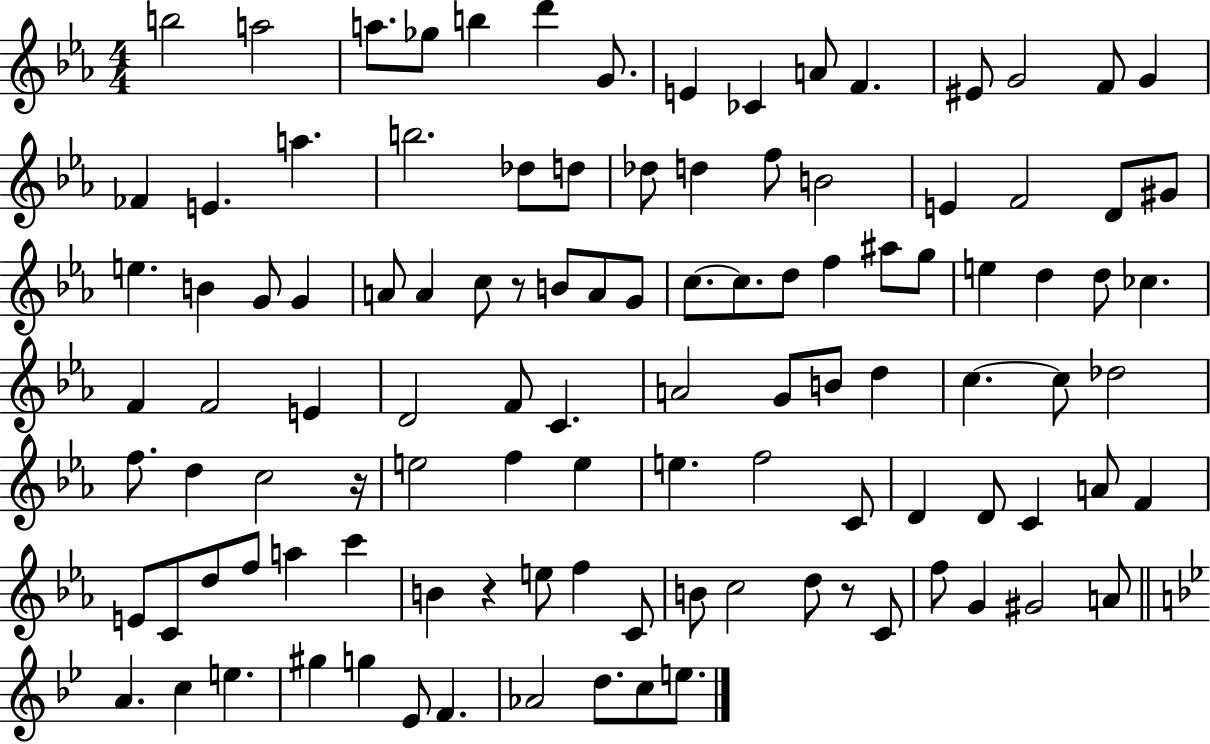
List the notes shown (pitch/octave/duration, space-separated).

B5/h A5/h A5/e. Gb5/e B5/q D6/q G4/e. E4/q Cb4/q A4/e F4/q. E#4/e G4/h F4/e G4/q Fb4/q E4/q. A5/q. B5/h. Db5/e D5/e Db5/e D5/q F5/e B4/h E4/q F4/h D4/e G#4/e E5/q. B4/q G4/e G4/q A4/e A4/q C5/e R/e B4/e A4/e G4/e C5/e. C5/e. D5/e F5/q A#5/e G5/e E5/q D5/q D5/e Cb5/q. F4/q F4/h E4/q D4/h F4/e C4/q. A4/h G4/e B4/e D5/q C5/q. C5/e Db5/h F5/e. D5/q C5/h R/s E5/h F5/q E5/q E5/q. F5/h C4/e D4/q D4/e C4/q A4/e F4/q E4/e C4/e D5/e F5/e A5/q C6/q B4/q R/q E5/e F5/q C4/e B4/e C5/h D5/e R/e C4/e F5/e G4/q G#4/h A4/e A4/q. C5/q E5/q. G#5/q G5/q Eb4/e F4/q. Ab4/h D5/e. C5/e E5/e.